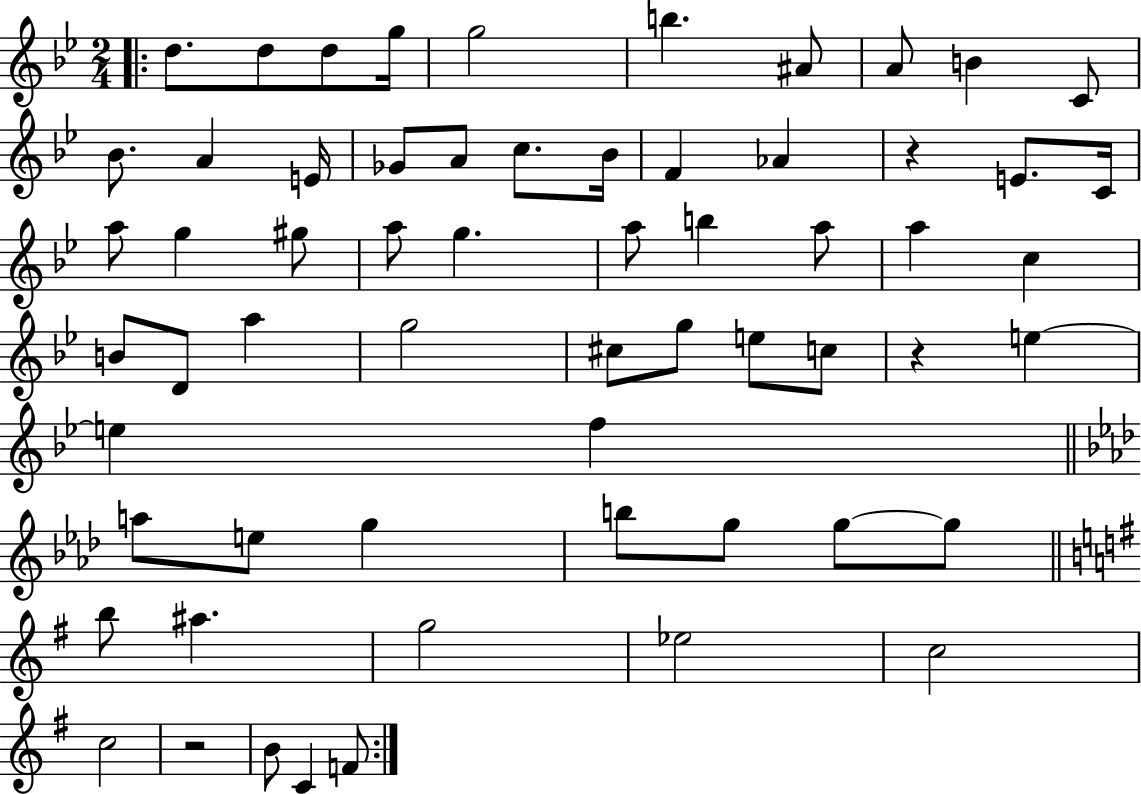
D5/e. D5/e D5/e G5/s G5/h B5/q. A#4/e A4/e B4/q C4/e Bb4/e. A4/q E4/s Gb4/e A4/e C5/e. Bb4/s F4/q Ab4/q R/q E4/e. C4/s A5/e G5/q G#5/e A5/e G5/q. A5/e B5/q A5/e A5/q C5/q B4/e D4/e A5/q G5/h C#5/e G5/e E5/e C5/e R/q E5/q E5/q F5/q A5/e E5/e G5/q B5/e G5/e G5/e G5/e B5/e A#5/q. G5/h Eb5/h C5/h C5/h R/h B4/e C4/q F4/e